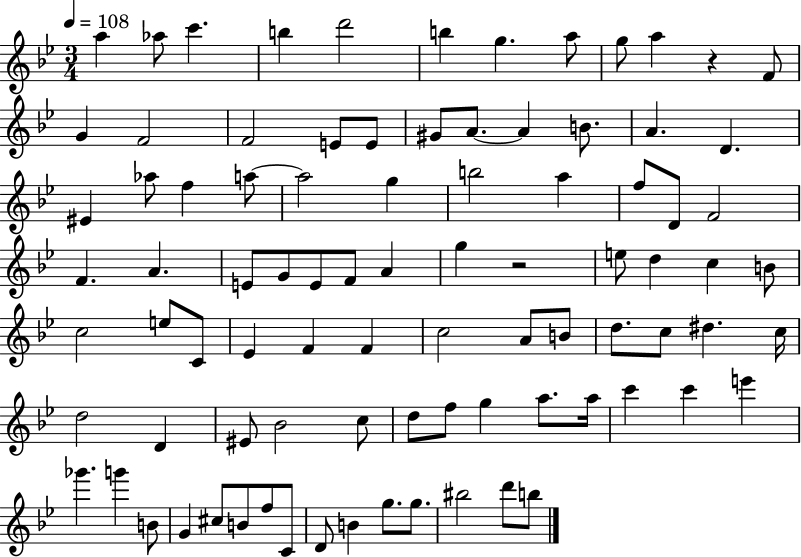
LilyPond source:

{
  \clef treble
  \numericTimeSignature
  \time 3/4
  \key bes \major
  \tempo 4 = 108
  a''4 aes''8 c'''4. | b''4 d'''2 | b''4 g''4. a''8 | g''8 a''4 r4 f'8 | \break g'4 f'2 | f'2 e'8 e'8 | gis'8 a'8.~ a'4 b'8. | a'4. d'4. | \break eis'4 aes''8 f''4 a''8~ | a''2 g''4 | b''2 a''4 | f''8 d'8 f'2 | \break f'4. a'4. | e'8 g'8 e'8 f'8 a'4 | g''4 r2 | e''8 d''4 c''4 b'8 | \break c''2 e''8 c'8 | ees'4 f'4 f'4 | c''2 a'8 b'8 | d''8. c''8 dis''4. c''16 | \break d''2 d'4 | eis'8 bes'2 c''8 | d''8 f''8 g''4 a''8. a''16 | c'''4 c'''4 e'''4 | \break ges'''4. g'''4 b'8 | g'4 cis''8 b'8 f''8 c'8 | d'8 b'4 g''8. g''8. | bis''2 d'''8 b''8 | \break \bar "|."
}